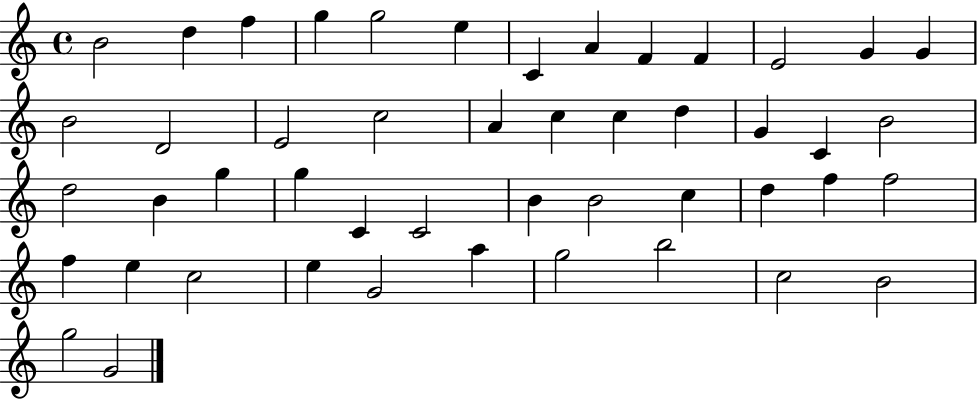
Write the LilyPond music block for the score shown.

{
  \clef treble
  \time 4/4
  \defaultTimeSignature
  \key c \major
  b'2 d''4 f''4 | g''4 g''2 e''4 | c'4 a'4 f'4 f'4 | e'2 g'4 g'4 | \break b'2 d'2 | e'2 c''2 | a'4 c''4 c''4 d''4 | g'4 c'4 b'2 | \break d''2 b'4 g''4 | g''4 c'4 c'2 | b'4 b'2 c''4 | d''4 f''4 f''2 | \break f''4 e''4 c''2 | e''4 g'2 a''4 | g''2 b''2 | c''2 b'2 | \break g''2 g'2 | \bar "|."
}